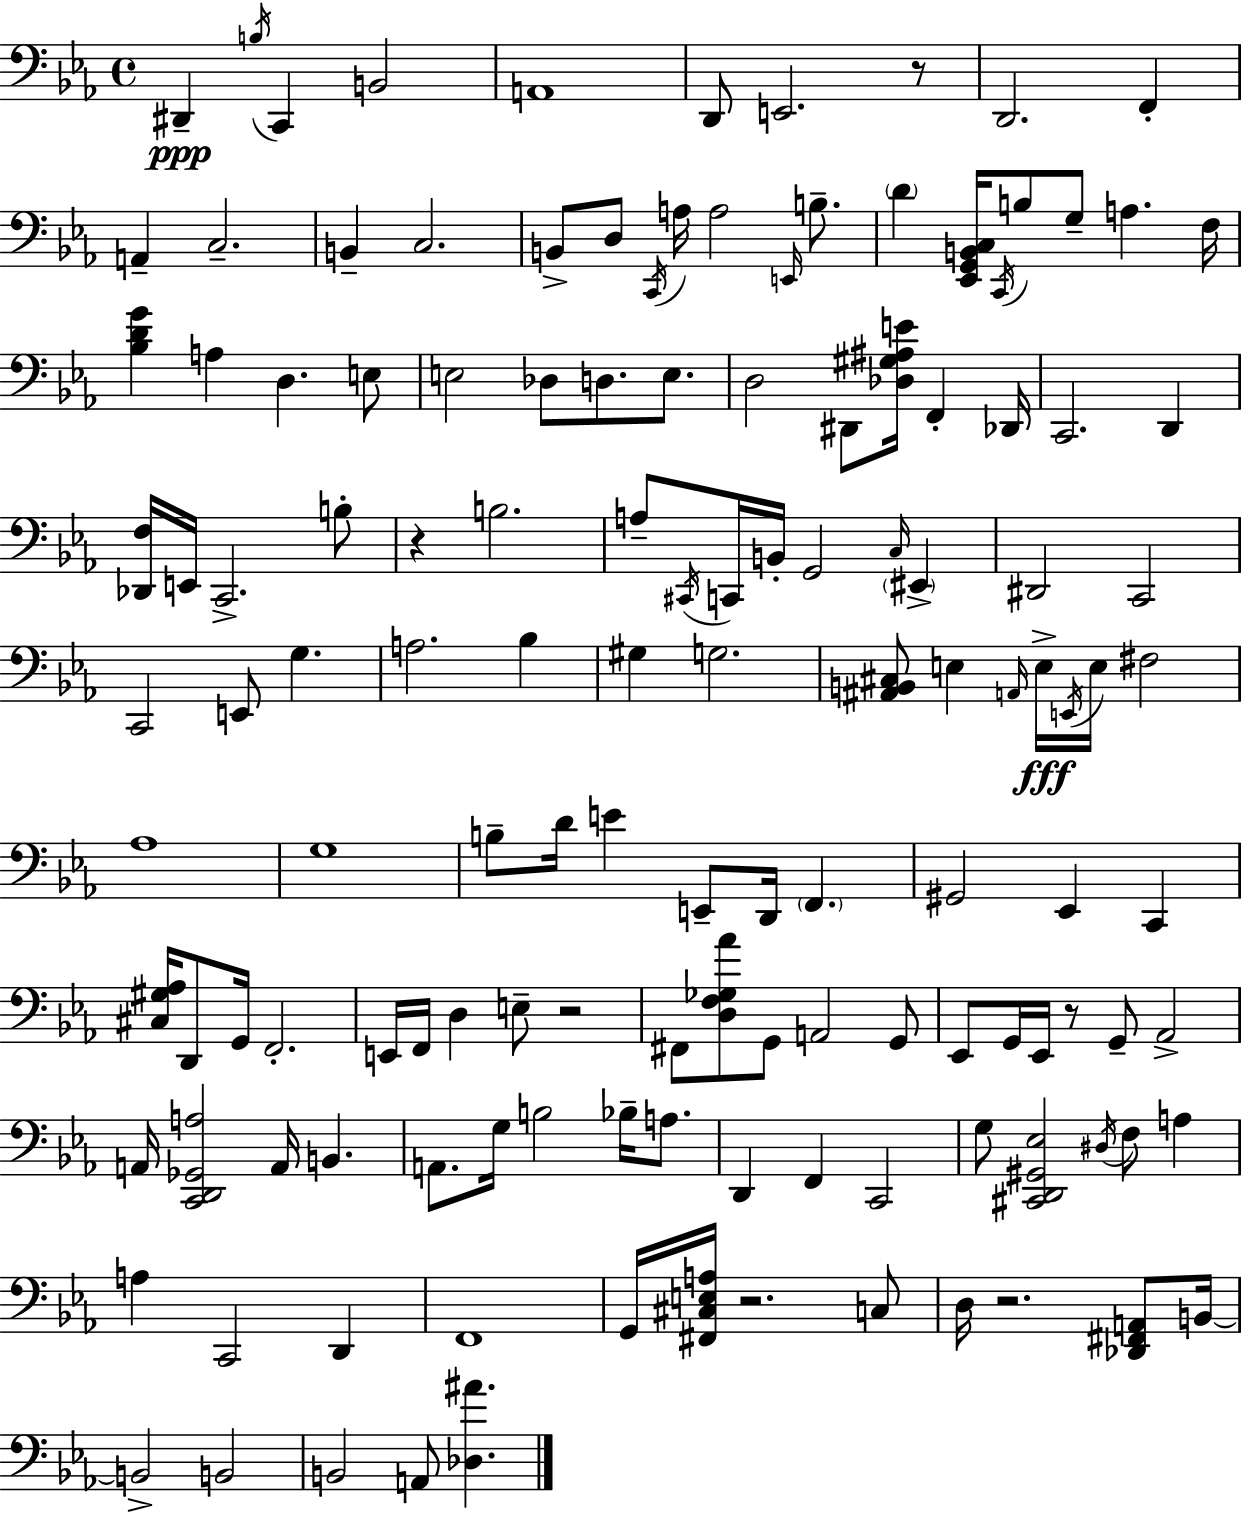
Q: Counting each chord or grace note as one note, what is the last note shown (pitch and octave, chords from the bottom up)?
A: [Db3,A#4]